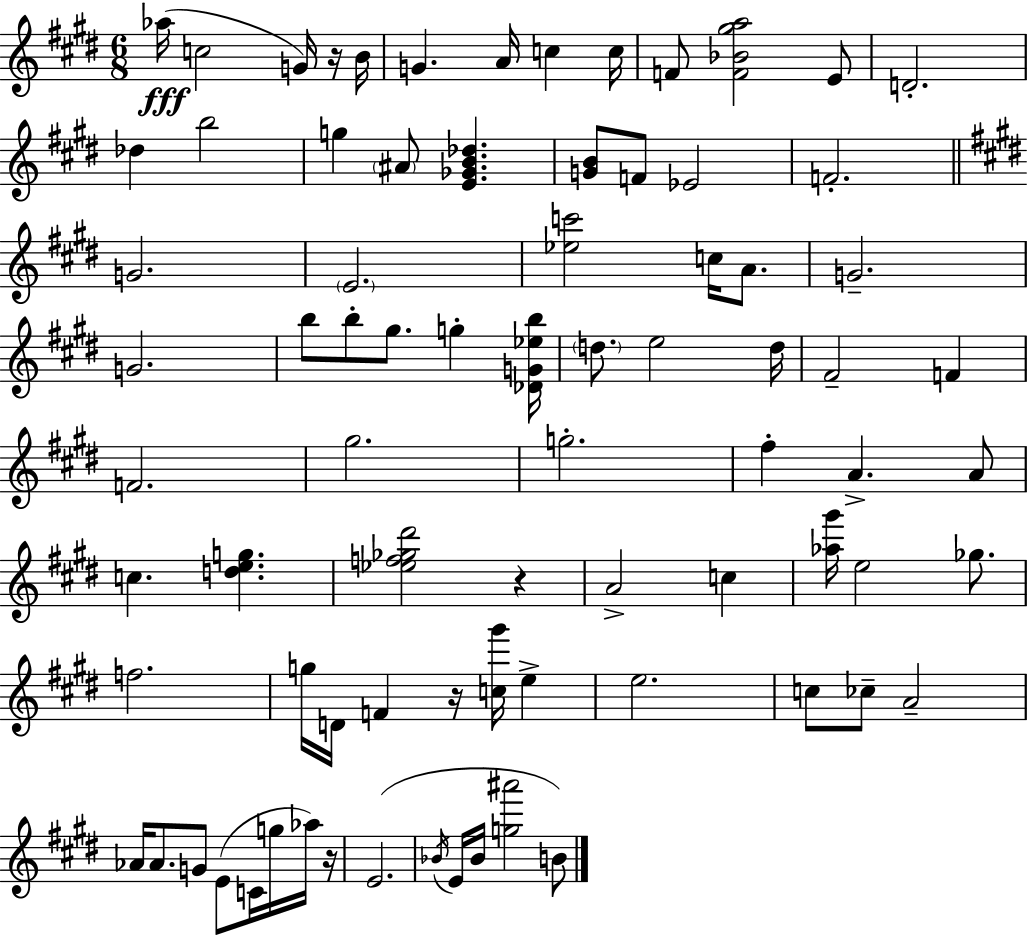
Ab5/s C5/h G4/s R/s B4/s G4/q. A4/s C5/q C5/s F4/e [F4,Bb4,G#5,A5]/h E4/e D4/h. Db5/q B5/h G5/q A#4/e [E4,Gb4,B4,Db5]/q. [G4,B4]/e F4/e Eb4/h F4/h. G4/h. E4/h. [Eb5,C6]/h C5/s A4/e. G4/h. G4/h. B5/e B5/e G#5/e. G5/q [Db4,G4,Eb5,B5]/s D5/e. E5/h D5/s F#4/h F4/q F4/h. G#5/h. G5/h. F#5/q A4/q. A4/e C5/q. [D5,E5,G5]/q. [Eb5,F5,Gb5,D#6]/h R/q A4/h C5/q [Ab5,G#6]/s E5/h Gb5/e. F5/h. G5/s D4/s F4/q R/s [C5,G#6]/s E5/q E5/h. C5/e Cb5/e A4/h Ab4/s Ab4/e. G4/e E4/e C4/s G5/s Ab5/s R/s E4/h. {Bb4/s} E4/s Bb4/s [G5,A#6]/h B4/e